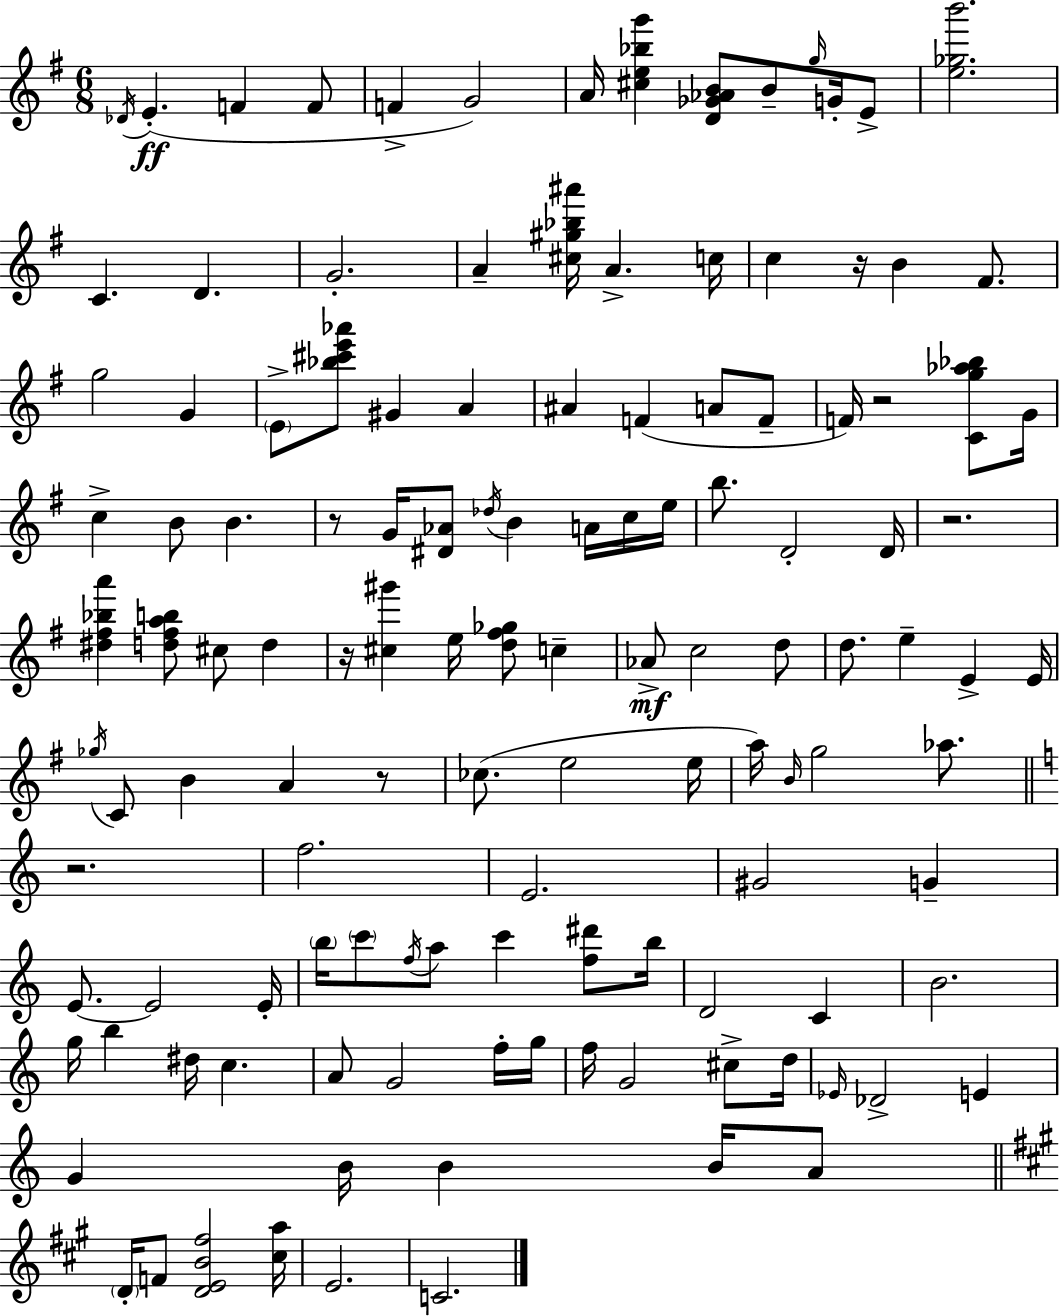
{
  \clef treble
  \numericTimeSignature
  \time 6/8
  \key g \major
  \acciaccatura { des'16 }(\ff e'4.-. f'4 f'8 | f'4-> g'2) | a'16 <cis'' e'' bes'' g'''>4 <d' ges' aes' b'>8 b'8-- \grace { g''16 } g'16-. e'8-> | <e'' ges'' b'''>2. | \break c'4. d'4. | g'2.-. | a'4-- <cis'' gis'' bes'' ais'''>16 a'4.-> c''16 | c''4 r16 b'4 fis'8. | \break g''2 g'4 | \parenthesize e'8-> <bes'' cis''' e''' aes'''>8 gis'4 a'4 | ais'4 f'4( a'8 f'8-- | f'16) r2 <c' g'' aes'' bes''>8 g'16 | \break c''4-> b'8 b'4. | r8 g'16 <dis' aes'>8 \acciaccatura { des''16 } b'4 a'16 c''16 e''16 | b''8. d'2-. d'16 | r2. | \break <dis'' fis'' bes'' a'''>4 <d'' fis'' a'' b''>8 cis''8 d''4 | r16 <cis'' gis'''>4 e''16 <d'' fis'' ges''>8 c''4-- | aes'8->\mf c''2 d''8 | d''8. e''4-- e'4-> e'16 | \break \acciaccatura { ges''16 } c'8 b'4 a'4 r8 | ces''8.( e''2 e''16 | a''16) \grace { b'16 } g''2 aes''8. | \bar "||" \break \key a \minor r2. | f''2. | e'2. | gis'2 g'4-- | \break e'8.~ e'2 e'16-. | \parenthesize b''16 \parenthesize c'''8 \acciaccatura { f''16 } a''8 c'''4 <f'' dis'''>8 b''16 | d'2 c'4 | b'2. | \break g''16 b''4 dis''16 c''4. | a'8 g'2 f''16-. g''16 | f''16 g'2 cis''8-> d''16 | \grace { ees'16 } des'2-> e'4 | \break g'4 b'16 b'4 b'16 a'8 | \bar "||" \break \key a \major \parenthesize d'16-. f'8 <d' e' b' fis''>2 <cis'' a''>16 | e'2. | c'2. | \bar "|."
}